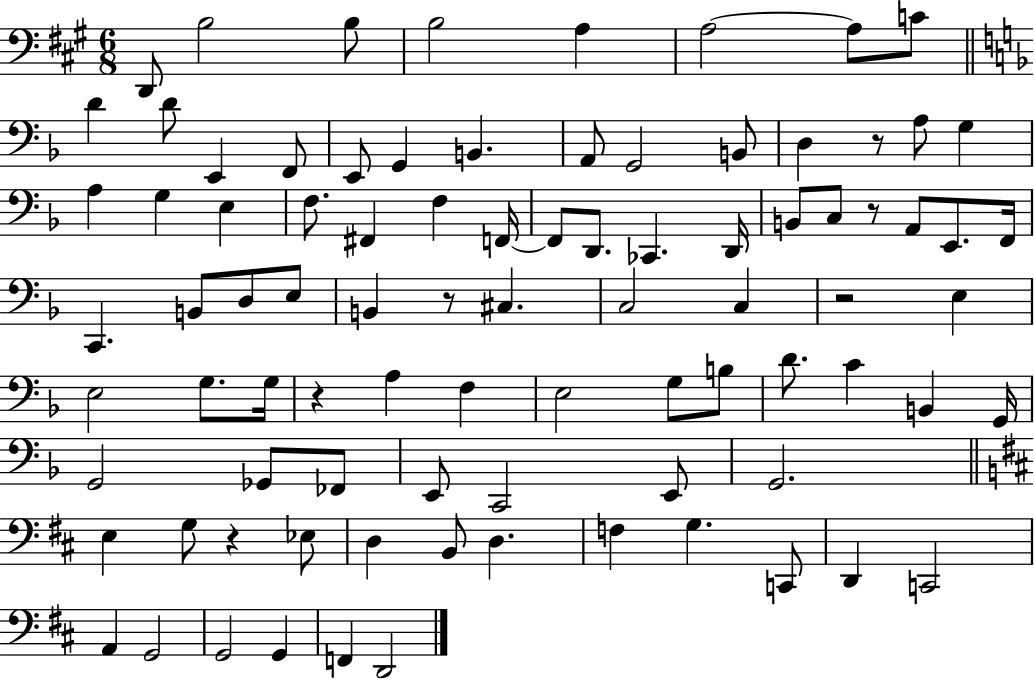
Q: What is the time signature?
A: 6/8